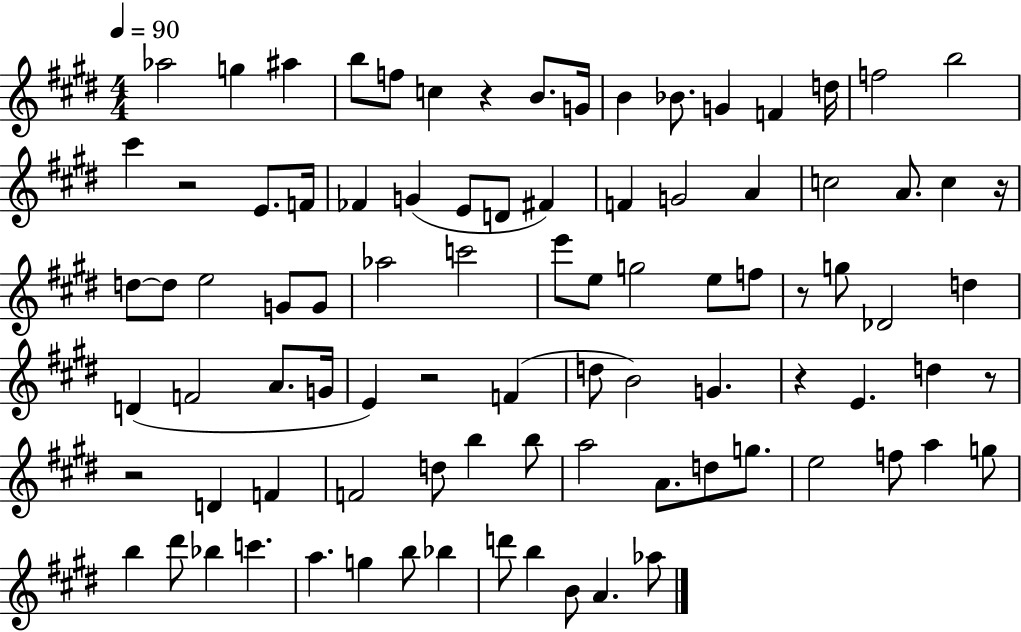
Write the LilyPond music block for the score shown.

{
  \clef treble
  \numericTimeSignature
  \time 4/4
  \key e \major
  \tempo 4 = 90
  aes''2 g''4 ais''4 | b''8 f''8 c''4 r4 b'8. g'16 | b'4 bes'8. g'4 f'4 d''16 | f''2 b''2 | \break cis'''4 r2 e'8. f'16 | fes'4 g'4( e'8 d'8 fis'4) | f'4 g'2 a'4 | c''2 a'8. c''4 r16 | \break d''8~ d''8 e''2 g'8 g'8 | aes''2 c'''2 | e'''8 e''8 g''2 e''8 f''8 | r8 g''8 des'2 d''4 | \break d'4( f'2 a'8. g'16 | e'4) r2 f'4( | d''8 b'2) g'4. | r4 e'4. d''4 r8 | \break r2 d'4 f'4 | f'2 d''8 b''4 b''8 | a''2 a'8. d''8 g''8. | e''2 f''8 a''4 g''8 | \break b''4 dis'''8 bes''4 c'''4. | a''4. g''4 b''8 bes''4 | d'''8 b''4 b'8 a'4. aes''8 | \bar "|."
}